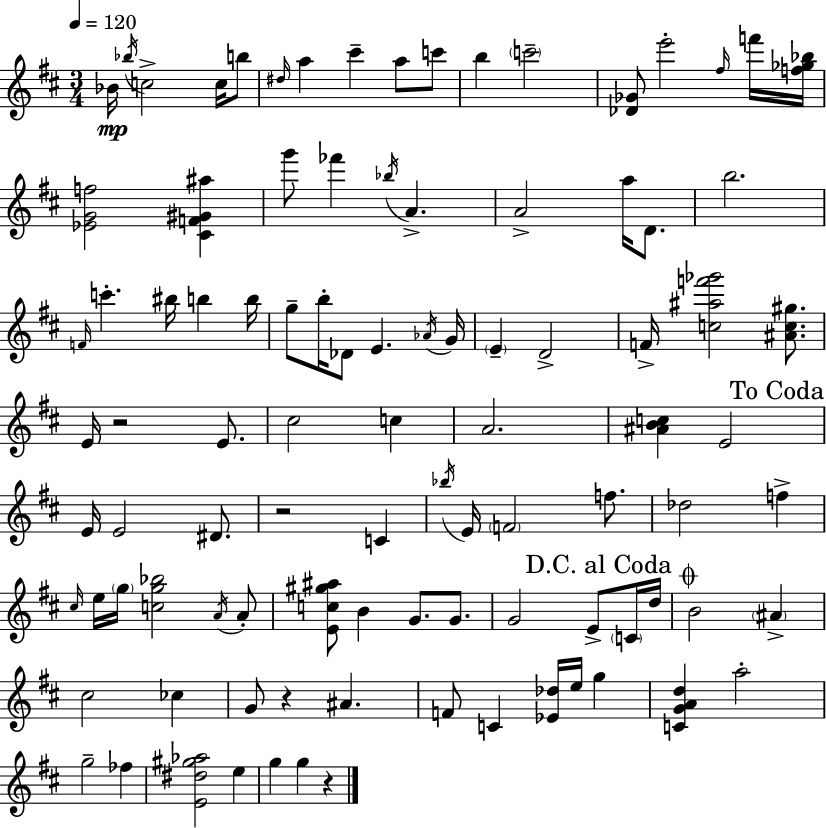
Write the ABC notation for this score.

X:1
T:
M:3/4
L:1/8
Q:1/4=120
K:D
!mp!_B/2 {/_b/2} !accent!=c4 =c/2 =b | {^d/2} a2 !tenuto!c'2 a =c' | b2 !tenuto!=c'4 | [_D_G] .e'4 {f/2} =f'/2 [=f_g_b]/2 |
[_EG=f]4 [C=F^G^a]2 | g' _f'2 {/_b/2} !accent!A3 | !accent!A4 a/2 D3/2 | b6 |
{=F/2} .=c'3 ^b/2 =b2 =b/2 | !tenuto!g .b/2 _D E3 {/_A/2} G/2 | !tenuto!E2 !accent!D4 | !accent!=F/2 [=c^a=f'_g']4 [^A=c^g]3/2 |
E/2 z4 E3/2 | c4 =c2 | A6 | [^AB=c]2 E4 "^To Coda"|
E/2 E4 ^D3/2 | z4 =C2 | {/_b/2} E/2 =F4 =f3/2 | _d4 !accent!=f2 |
{c/2} e/2 g/2 [=cg_b]4 {/A/2} .A | [E=c^g^a] B2 =G3/2 =G3/2 | G4 !accent!E =C/2 d/2 "^D.C. al Coda"| !coda!B4 !accent!^A2 |
c4 _c2 | G z2 ^A3 | =F =C2 [_E_d]/2 =e/2 g2 | [=CGAd]2 .a4 |
!tenuto!g4 _f2 | [E^d^g_a]4 e2 | g2 g2 z2 |]